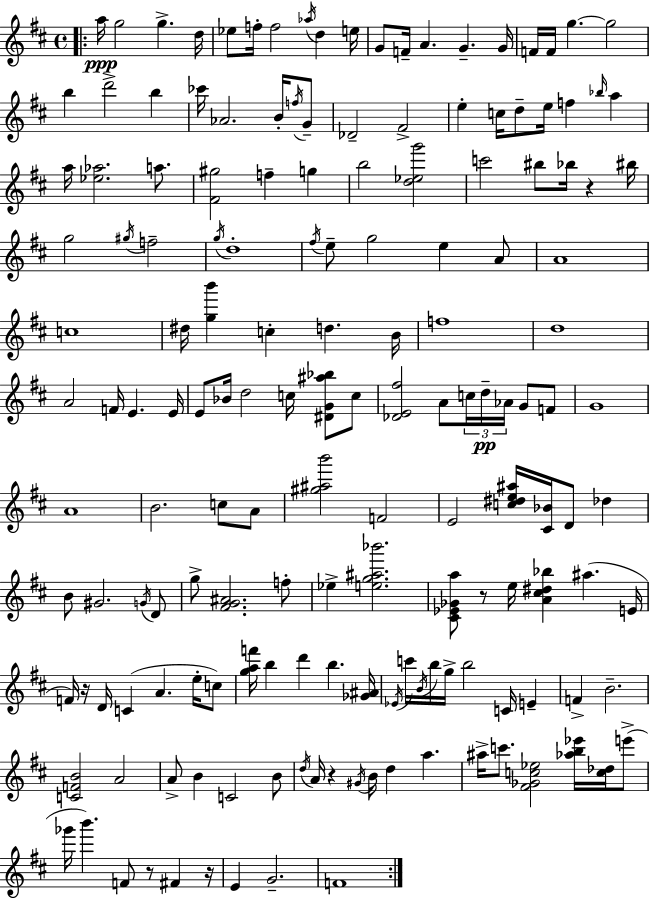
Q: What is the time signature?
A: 4/4